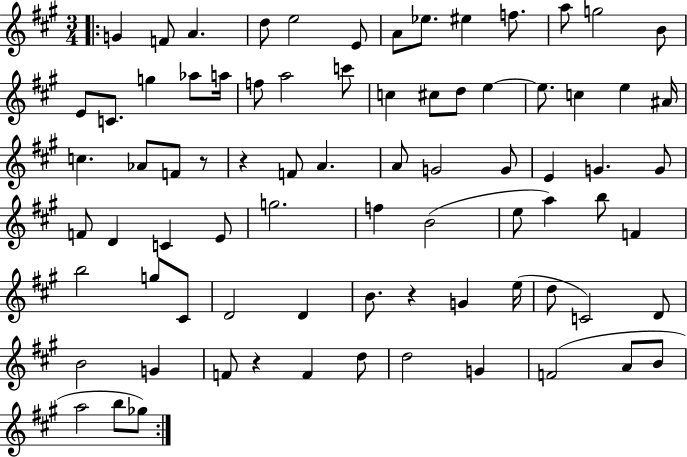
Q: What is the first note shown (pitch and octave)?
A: G4